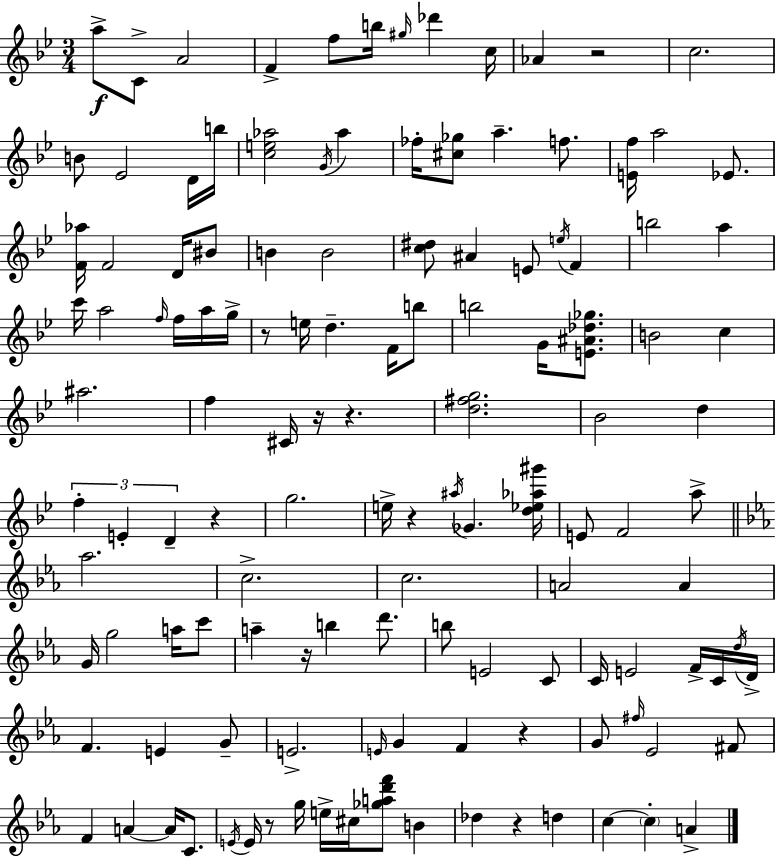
{
  \clef treble
  \numericTimeSignature
  \time 3/4
  \key bes \major
  a''8->\f c'8-> a'2 | f'4-> f''8 b''16 \grace { gis''16 } des'''4 c''16 | aes'4 r2 | c''2. | \break b'8 ees'2 d'16 b''16 | <c'' e'' aes''>2 \acciaccatura { g'16 } aes''4 | fes''16-. <cis'' ges''>8 a''4.-- f''8. | <e' f''>16 a''2 ees'8. | \break <f' aes''>16 f'2 d'16 bis'8 | b'4 b'2 | <c'' dis''>8 ais'4 e'8 \acciaccatura { e''16 } f'4 | b''2 a''4 | \break c'''16 a''2 \grace { f''16 } f''16 a''16 g''16-> | r8 e''16 d''4.-- f'16 b''8 | b''2 g'16 <e' ais' des'' ges''>8. | b'2 c''4 | \break ais''2. | f''4 cis'16 r16 r4. | <d'' fis'' g''>2. | bes'2 d''4 | \break \tuplet 3/2 { f''4-. e'4-. d'4-- } r4 | g''2. | e''16-> r4 \acciaccatura { ais''16 } ges'4. <d'' ees'' aes'' gis'''>16 | e'8 f'2 a''8-> | \break \bar "||" \break \key c \minor aes''2. | c''2.-> | c''2. | a'2 a'4 | \break g'16 g''2 a''16 c'''8 | a''4-- r16 b''4 d'''8. | b''8 e'2 c'8 | c'16 e'2 f'16-> c'16 \acciaccatura { d''16 } d'16-> | \break f'4. e'4 g'8-- | e'2.-> | \grace { e'16 } g'4 f'4 r4 | g'8 \grace { fis''16 } ees'2 fis'8 | \break f'4 a'4~ a'16 c'8. | \acciaccatura { e'16 } e'16 r8 g''16 e''16-> cis''16 <ges'' a'' d''' f'''>8 b'4 | des''4 r4 d''4 | c''4~ \parenthesize c''4-. a'4-> | \break \bar "|."
}